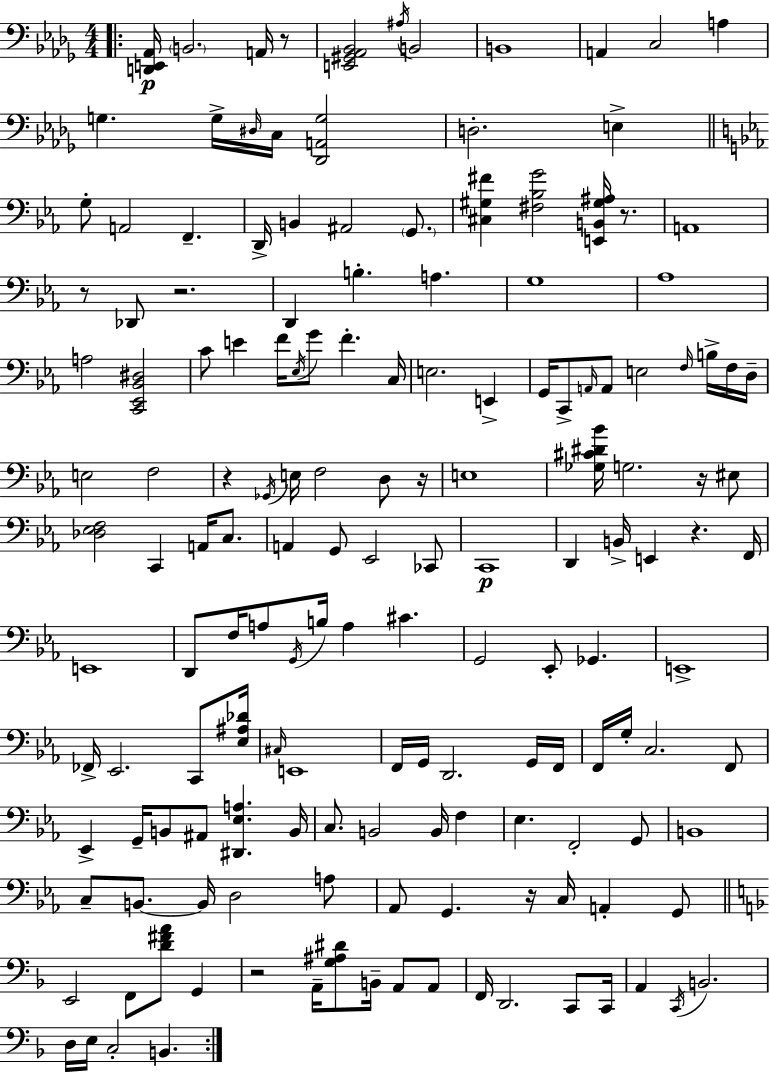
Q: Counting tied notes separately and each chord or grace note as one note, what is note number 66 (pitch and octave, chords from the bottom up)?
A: C2